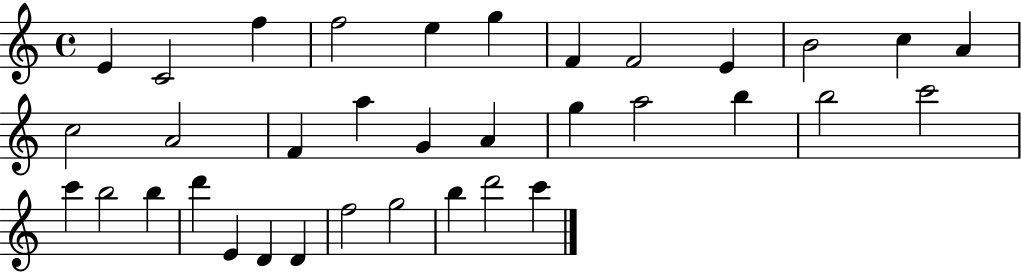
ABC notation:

X:1
T:
M:C
L:1/8
K:C
E2 C4 f2 | f4 e2 g2 | F2 F4 E2 | B4 c2 A2 |
c4 A4 | F2 a2 G2 A2 | g2 a4 b2 | b4 c'4 |
c'2 b4 b2 | d'2 E2 D2 D2 | f4 g4 | b2 d'4 c'2 |]